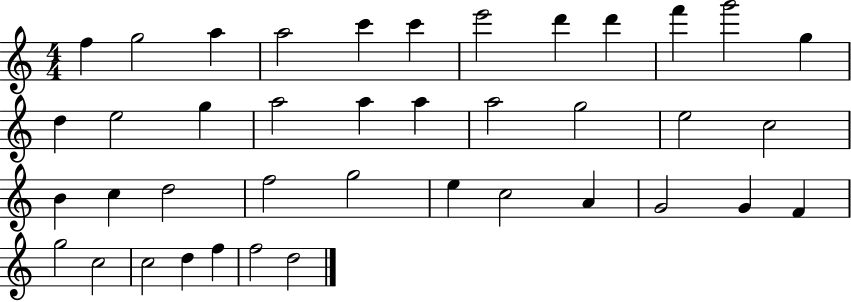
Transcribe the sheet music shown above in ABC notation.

X:1
T:
M:4/4
L:1/8
K:C
f2 g4 a2 | a4 c'2 c'2 | e'4 d'2 d'2 | f'2 g'4 g2 |
d2 e4 g2 | a4 a2 a2 | a4 g4 | e4 c4 |
B2 c2 d4 | f4 g4 | e2 c4 A2 | G4 G2 F2 |
g4 c4 | c4 d2 f2 | f4 d4 |]